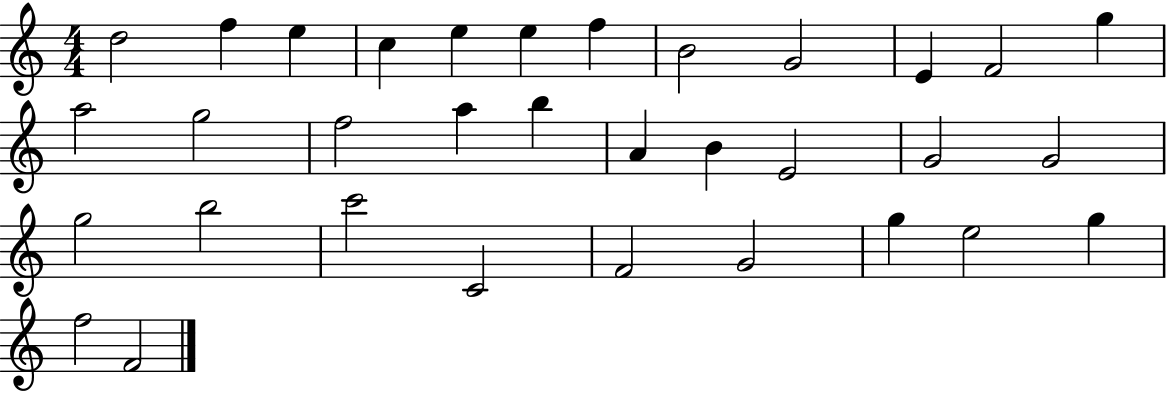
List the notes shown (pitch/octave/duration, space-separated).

D5/h F5/q E5/q C5/q E5/q E5/q F5/q B4/h G4/h E4/q F4/h G5/q A5/h G5/h F5/h A5/q B5/q A4/q B4/q E4/h G4/h G4/h G5/h B5/h C6/h C4/h F4/h G4/h G5/q E5/h G5/q F5/h F4/h